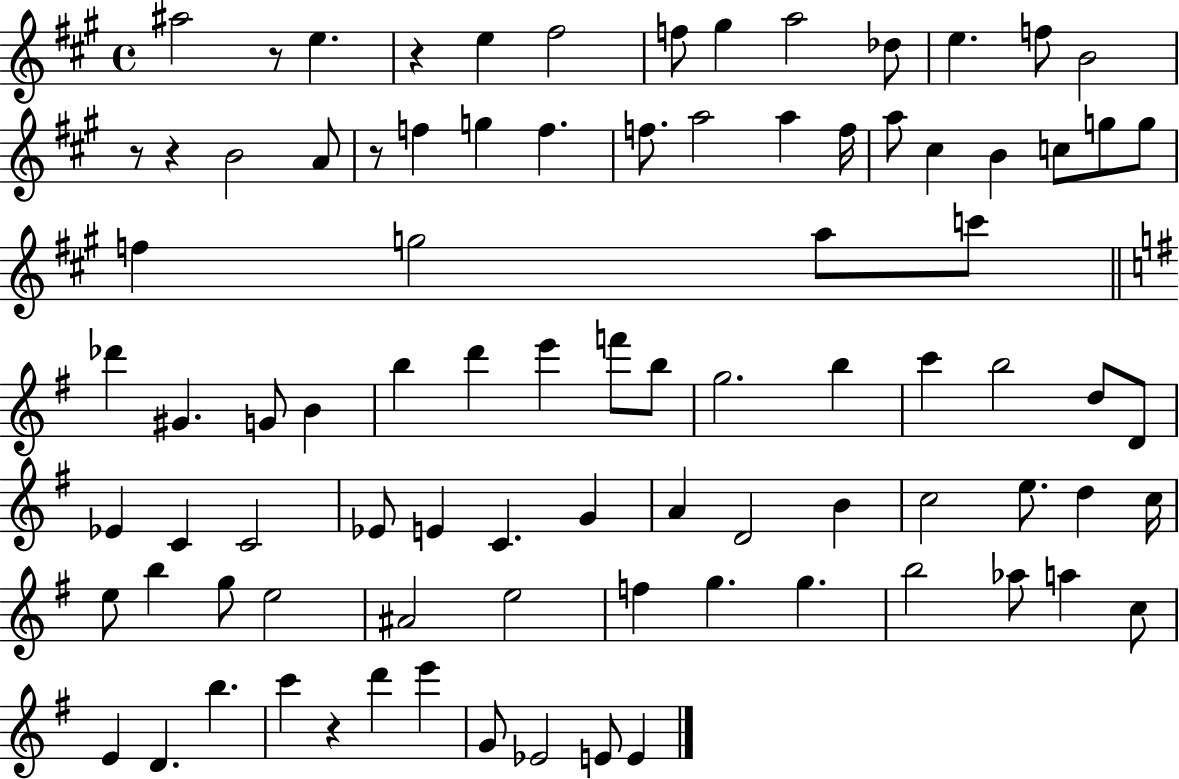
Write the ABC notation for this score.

X:1
T:
M:C
L:1/8
K:A
^a4 z e3 | z2 e2 f4 | =f g2 a4 _d | e3 =f B4 |
z z2 B4 A | z =f2 =g2 =f3 | =f3/2 a4 a2 =f/2 | a c2 B2 =c =g =g |
=f2 =g4 a =c' ||
K:Em
_d'2 ^G3 =G B2 | b2 d'2 e'2 =f' b | g6 b2 | c'2 b4 d D |
_E2 C2 C4 | _E =E2 C3 G2 | A2 D4 B2 | c4 e3/2 d2 c/2 |
e b2 g e4 | ^A4 e4 | =f2 g3 g3 | b4 _a =a2 c |
E2 D3 b3 | c'2 z2 d'2 e'2 | G _E4 =E =E2 |]